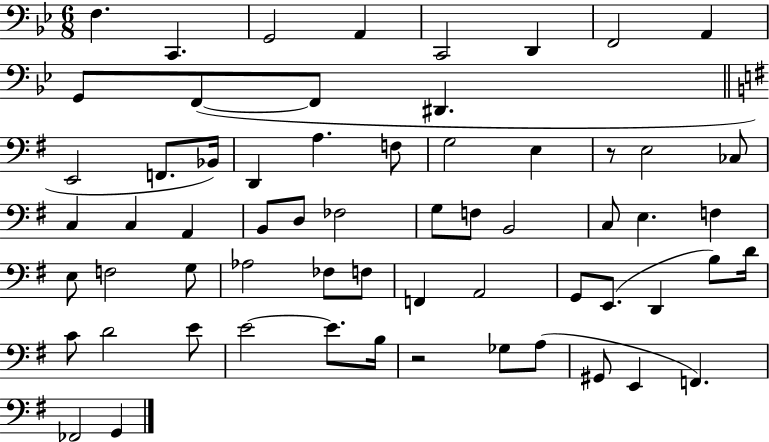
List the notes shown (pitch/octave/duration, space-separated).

F3/q. C2/q. G2/h A2/q C2/h D2/q F2/h A2/q G2/e F2/e F2/e D#2/q. E2/h F2/e. Bb2/s D2/q A3/q. F3/e G3/h E3/q R/e E3/h Cb3/e C3/q C3/q A2/q B2/e D3/e Fb3/h G3/e F3/e B2/h C3/e E3/q. F3/q E3/e F3/h G3/e Ab3/h Fb3/e F3/e F2/q A2/h G2/e E2/e. D2/q B3/e D4/s C4/e D4/h E4/e E4/h E4/e. B3/s R/h Gb3/e A3/e G#2/e E2/q F2/q. Fb2/h G2/q